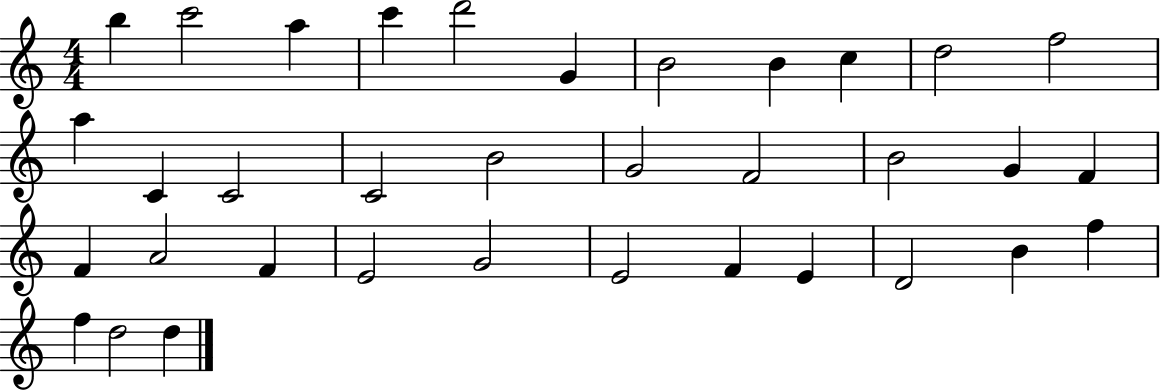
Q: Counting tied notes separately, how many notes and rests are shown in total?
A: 35